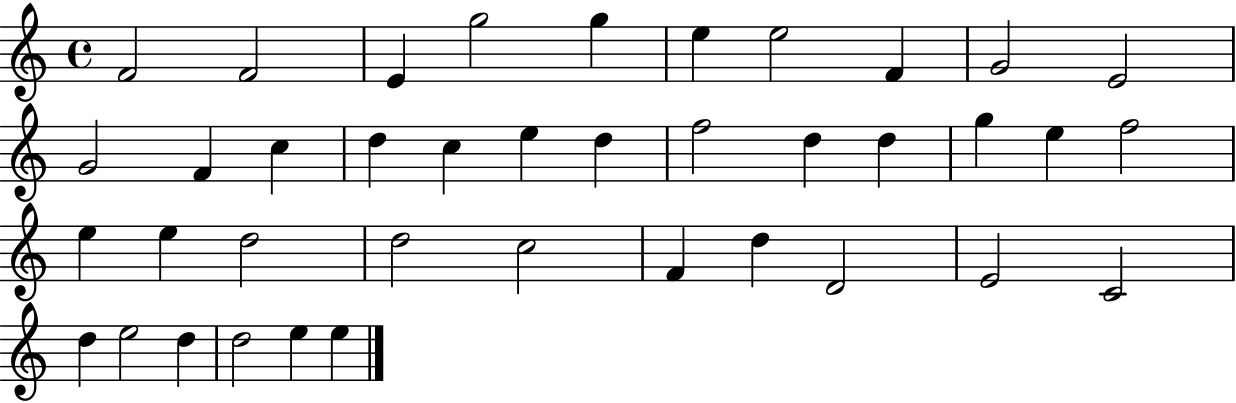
{
  \clef treble
  \time 4/4
  \defaultTimeSignature
  \key c \major
  f'2 f'2 | e'4 g''2 g''4 | e''4 e''2 f'4 | g'2 e'2 | \break g'2 f'4 c''4 | d''4 c''4 e''4 d''4 | f''2 d''4 d''4 | g''4 e''4 f''2 | \break e''4 e''4 d''2 | d''2 c''2 | f'4 d''4 d'2 | e'2 c'2 | \break d''4 e''2 d''4 | d''2 e''4 e''4 | \bar "|."
}